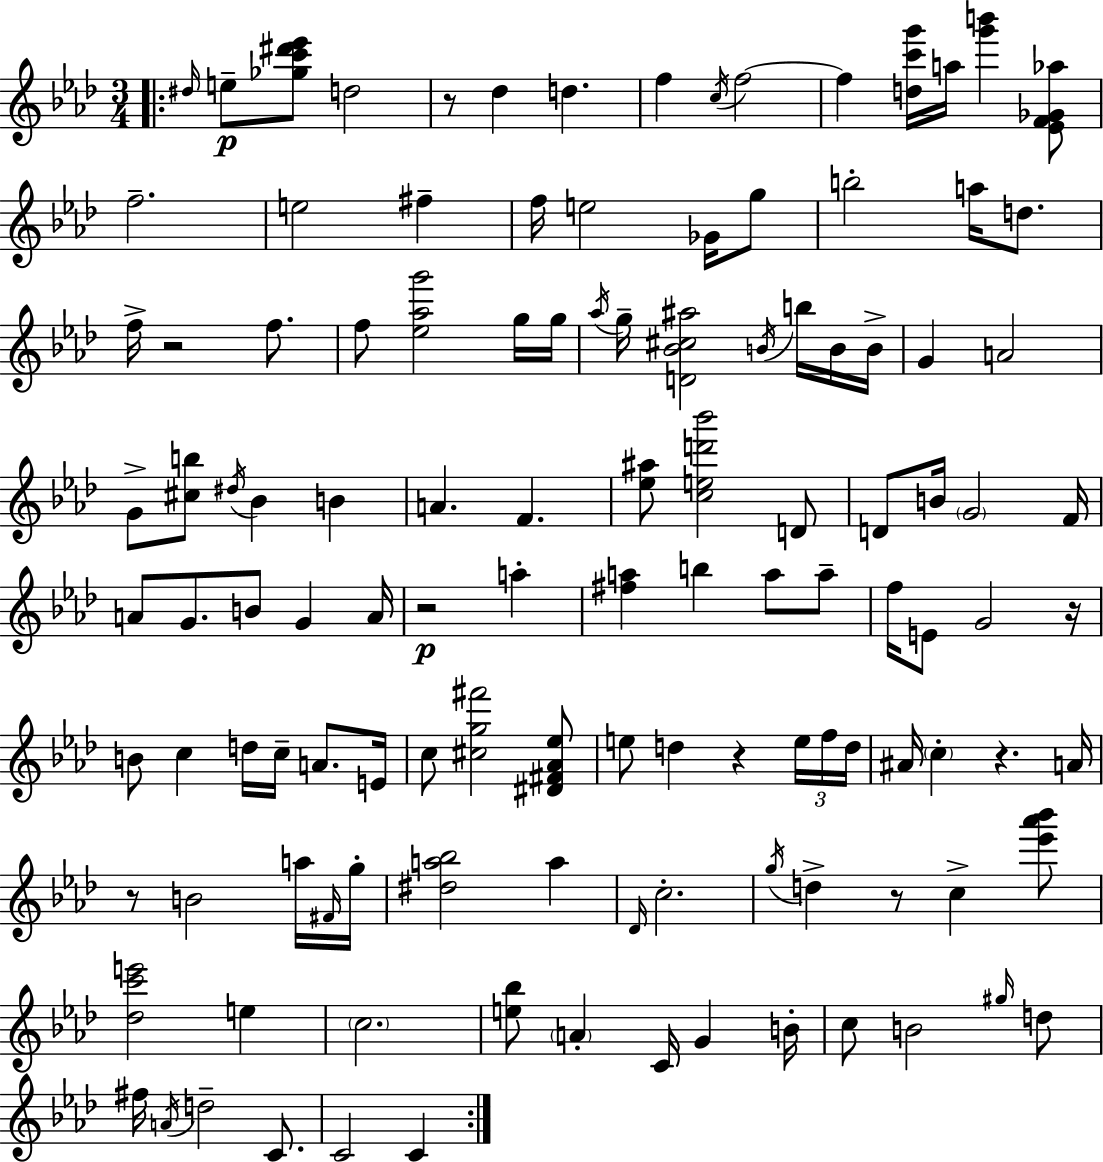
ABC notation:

X:1
T:
M:3/4
L:1/8
K:Ab
|: {^d/2} !p!!tenuto!=e [_gc'^d'_e'] =d4 | z d2 =d3 | f2 {/c/2} f4- | f2 [=dc'g']/2 =a/2 [g'=b']2 [EF_G_a] |
!tenuto!f6 | =e4 !tenuto!^f2 | f/2 =e4 _G/2 =g | .=b4 =a/2 =d3/2 |
!accent!f/2 z4 f3/2 | f [eag']4 g/2 g/2 | {/a/2} !tenuto!g/2 [=DB^c^a]4 {/=B/2} =b/2 =B/2 !accent!=B/2 | G2 =A4 |
!accent!G [^c=b] {/^d/2} _B2 =B2 | =A3 F3 | [e^a] [c=e=d'b']4 =D | =D =B/2 G4 F/2 |
=A G3/2 =B G2 =A/2 | !p!z4 .=a2 | [^f=a]2 =b2 =a !tenuto!=a | f/2 =E G4 z/2 |
=B c2 =d/2 !tenuto!c/2 =A3/2 =E/2 | c [^cg^f']4 [^D^FAe] | =e =d2 z2 (3=e/2 f/2 =d/2 | ^A/2 .c2 z3 =A/2 |
z =B4 =a/2 {^F/2} .g/2 | [^d=ab]4 =a2 | {D/2} .c6 | {/g/2} !accent!=d2 z !accent!c2 [e'a'b'] |
[dc'=e']4 =e2 | c6 | [=eb] .=A2 C/2 G2 .=B/2 | c =B4 {^g/2} =d |
^f/2 {/=A/2} !tenuto!=d4 C3/2 | C4 C2 :|